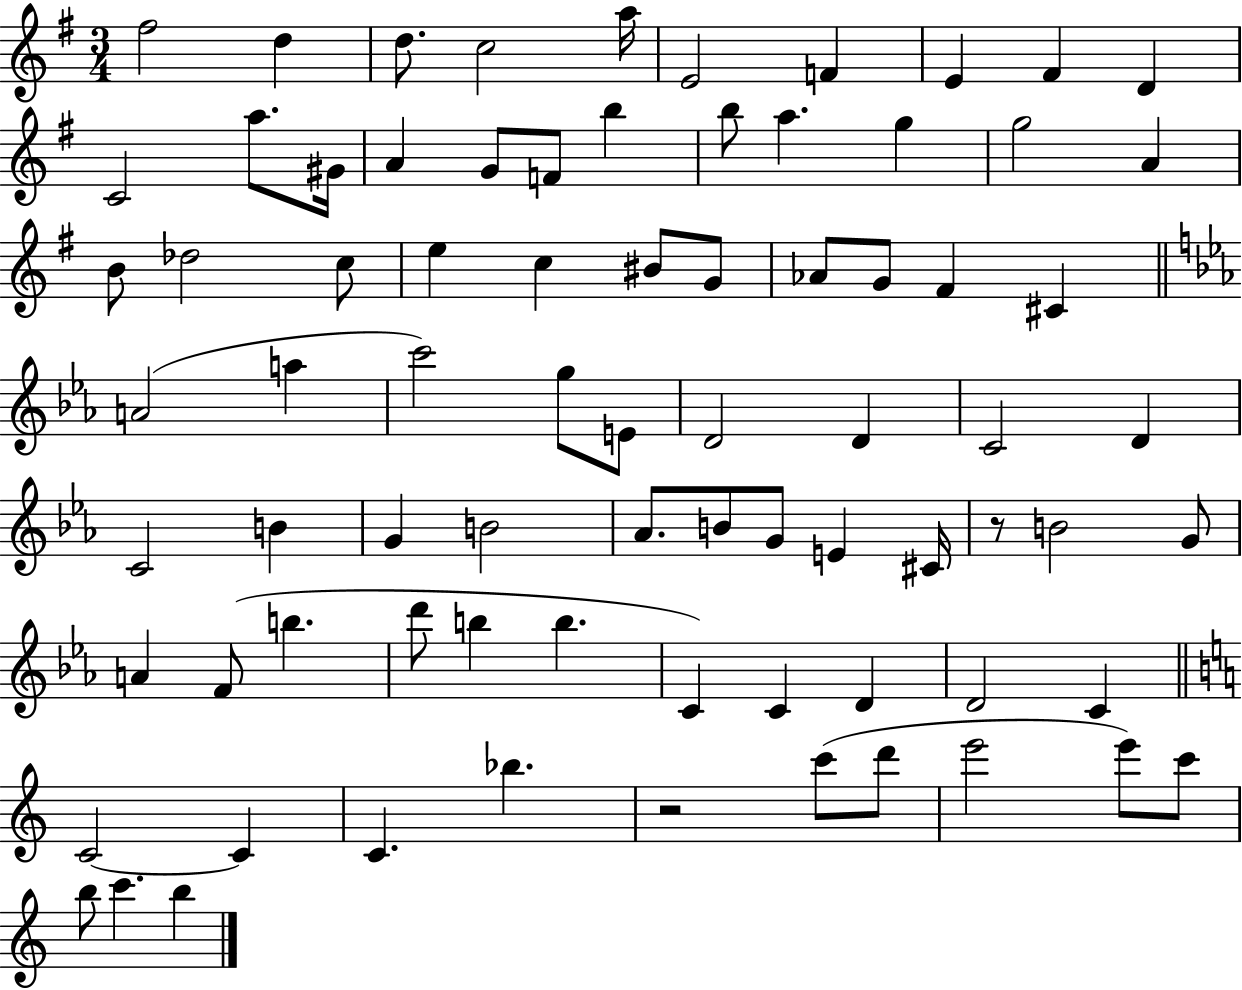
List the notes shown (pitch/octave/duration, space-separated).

F#5/h D5/q D5/e. C5/h A5/s E4/h F4/q E4/q F#4/q D4/q C4/h A5/e. G#4/s A4/q G4/e F4/e B5/q B5/e A5/q. G5/q G5/h A4/q B4/e Db5/h C5/e E5/q C5/q B#4/e G4/e Ab4/e G4/e F#4/q C#4/q A4/h A5/q C6/h G5/e E4/e D4/h D4/q C4/h D4/q C4/h B4/q G4/q B4/h Ab4/e. B4/e G4/e E4/q C#4/s R/e B4/h G4/e A4/q F4/e B5/q. D6/e B5/q B5/q. C4/q C4/q D4/q D4/h C4/q C4/h C4/q C4/q. Bb5/q. R/h C6/e D6/e E6/h E6/e C6/e B5/e C6/q. B5/q